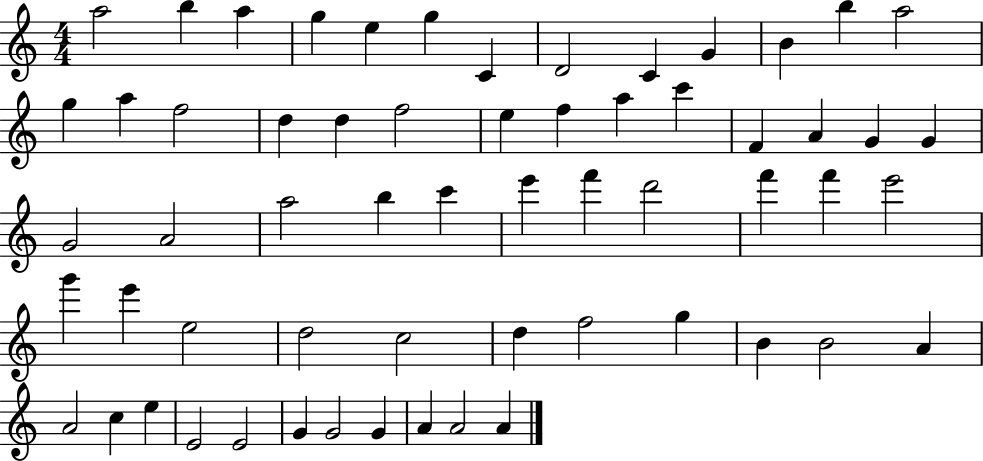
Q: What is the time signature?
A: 4/4